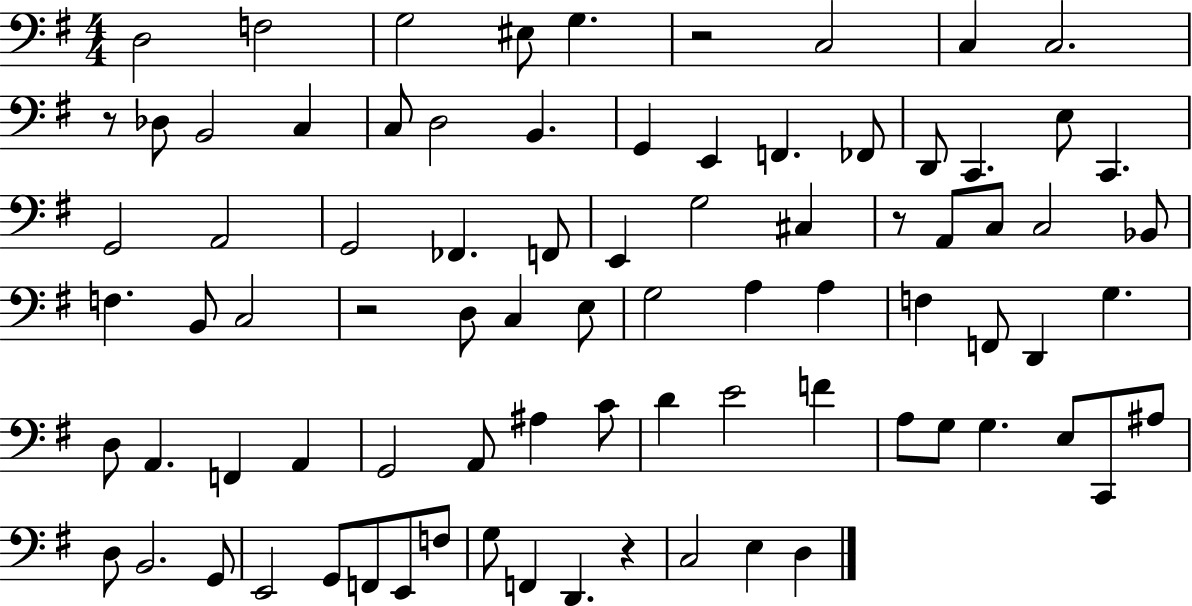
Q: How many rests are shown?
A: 5